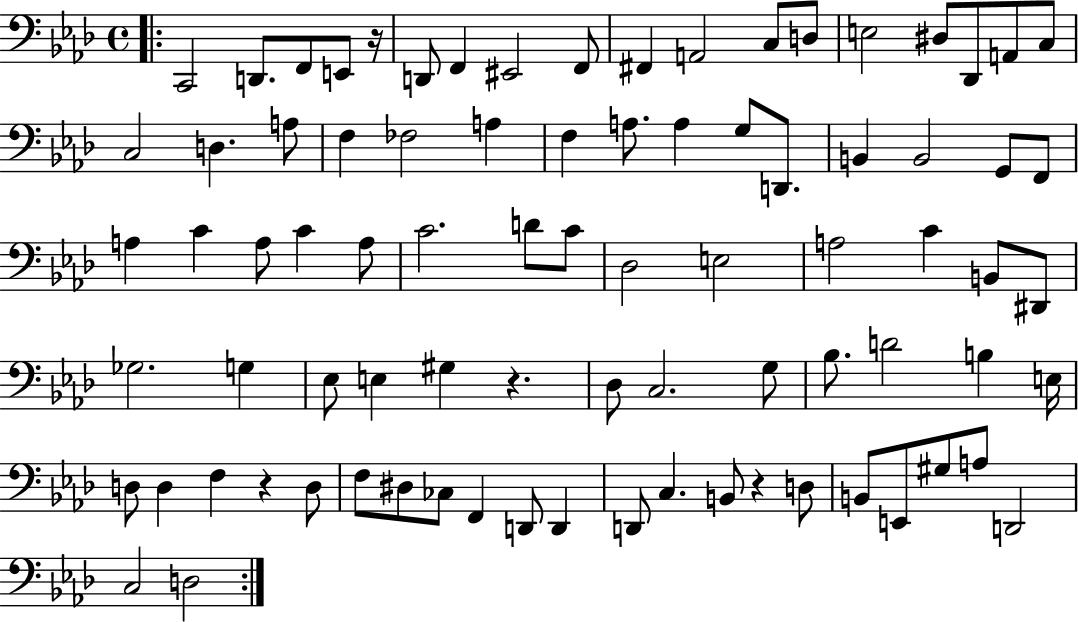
X:1
T:
M:C
L:1/8
K:Ab clef=bass
|: C,,4 =D,,3/2 F,, =E,, z/2 | =D,, F,,2 ^E,,4 F,, | ^F,,2 =A,,4 C, =D, | =E,4 ^D, _D,, =A,, C, |
C,4 =D,3 =A, | F,2 _F,4 =A,2 | F,2 =A,3/2 =A,2 G, =D,,3/2 | =B,,2 =B,,4 G,, F,, |
=A,2 C2 =A, C2 =A, | C6 =D C | D,4 =E,4 | =A,4 C2 =B,, ^D,, |
_G,6 =G,2 | E, =E,2 ^G,2 z3 | D, C,6 G, | B,3/2 =D4 =B,2 =E,/2 |
=D, =D,2 F,2 z2 =D, | F, ^D, _C, F,,2 =D,, =D,,2 | =D,, C,3 =B,, z2 =D, | =B,, =E,, ^G, =A, =D,,4 |
C,4 =D,4 :|